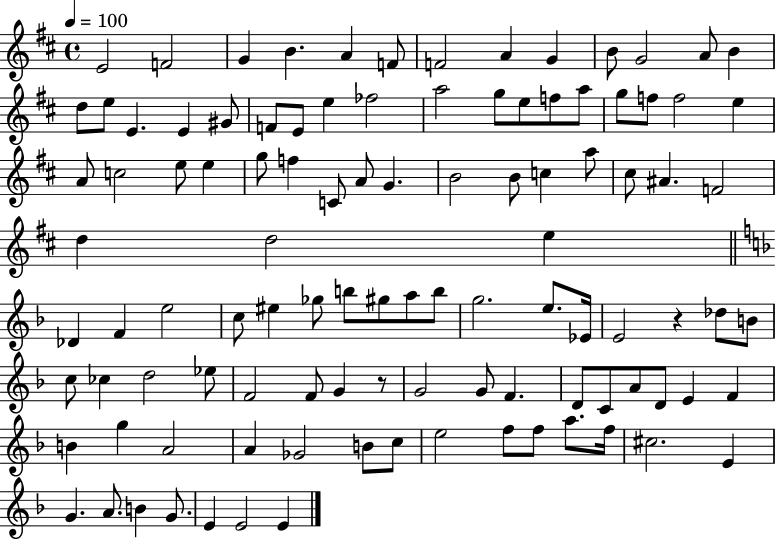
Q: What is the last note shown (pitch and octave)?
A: E4